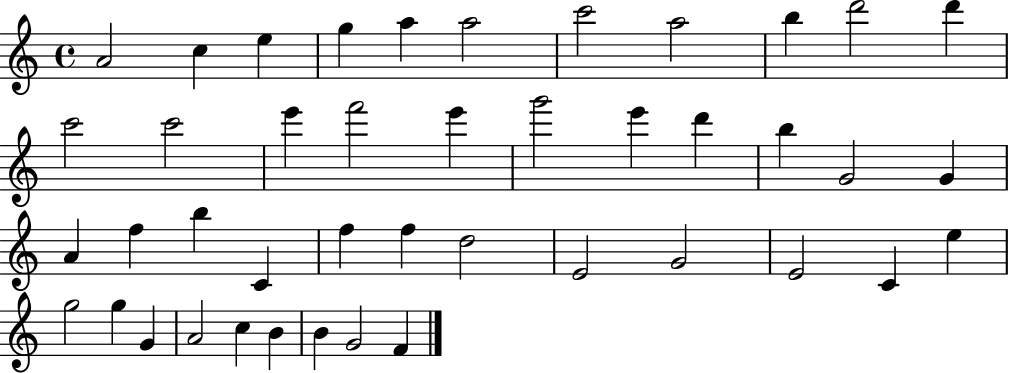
{
  \clef treble
  \time 4/4
  \defaultTimeSignature
  \key c \major
  a'2 c''4 e''4 | g''4 a''4 a''2 | c'''2 a''2 | b''4 d'''2 d'''4 | \break c'''2 c'''2 | e'''4 f'''2 e'''4 | g'''2 e'''4 d'''4 | b''4 g'2 g'4 | \break a'4 f''4 b''4 c'4 | f''4 f''4 d''2 | e'2 g'2 | e'2 c'4 e''4 | \break g''2 g''4 g'4 | a'2 c''4 b'4 | b'4 g'2 f'4 | \bar "|."
}